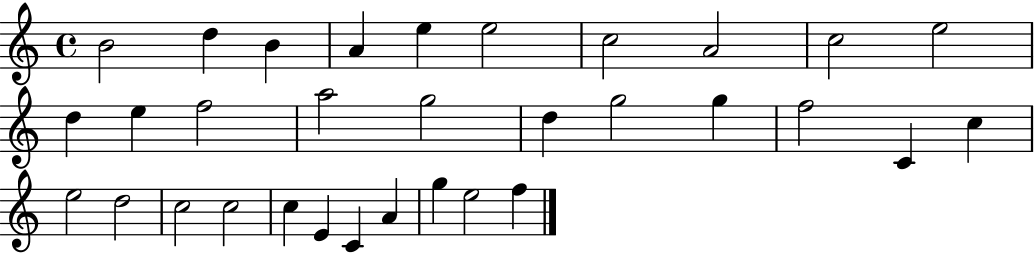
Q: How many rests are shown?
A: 0